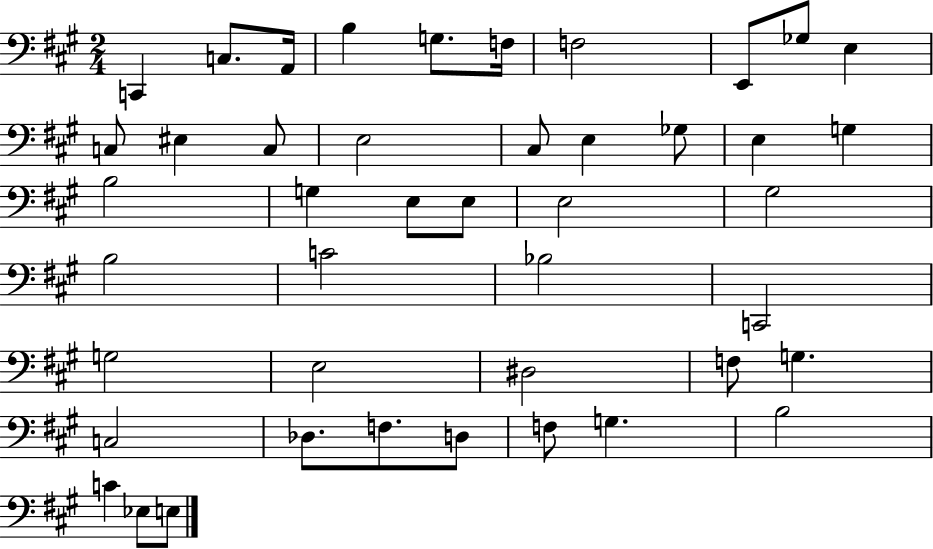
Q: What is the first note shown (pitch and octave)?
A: C2